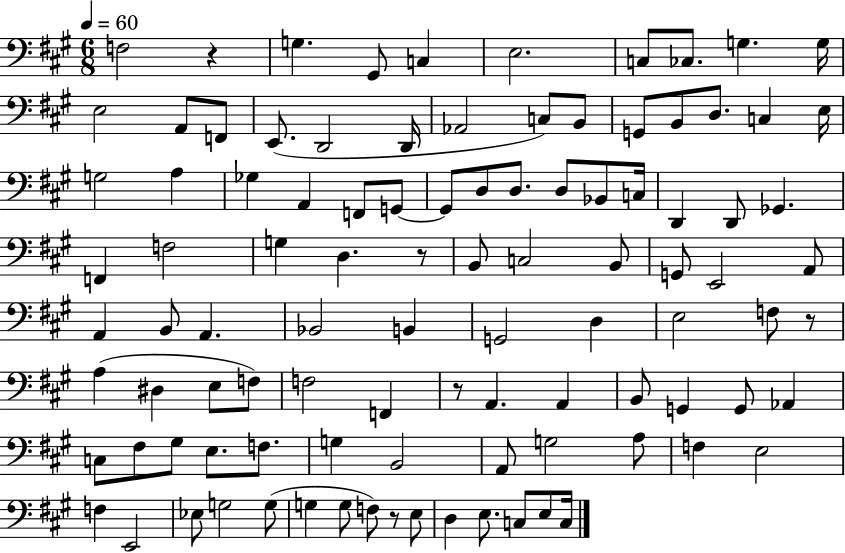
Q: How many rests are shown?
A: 5